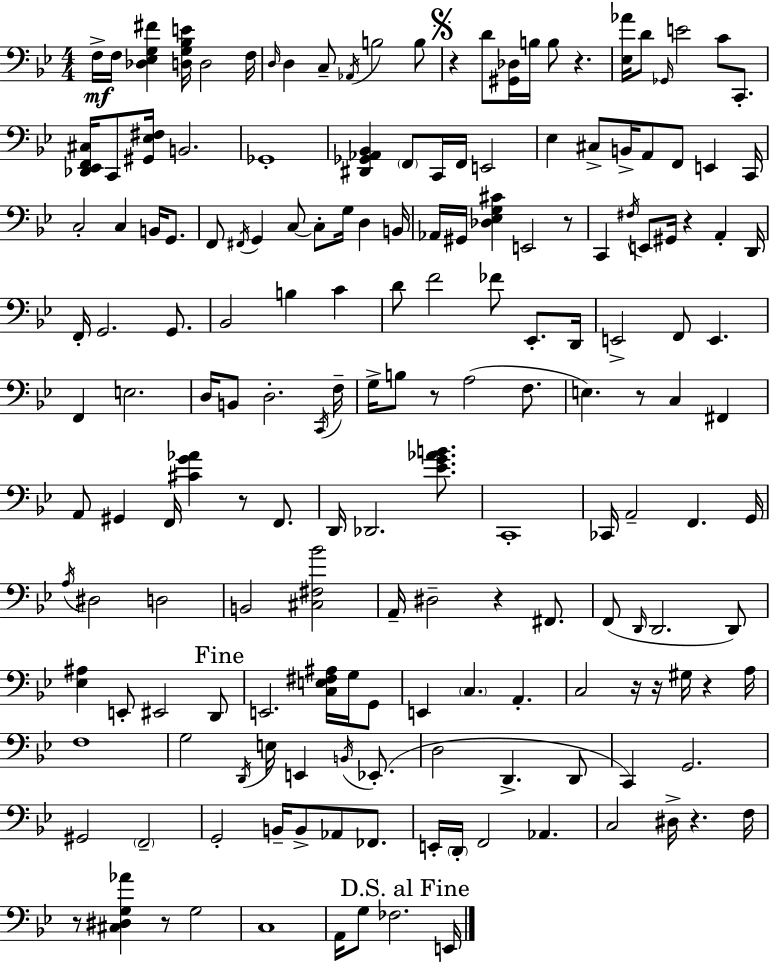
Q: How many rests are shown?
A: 14